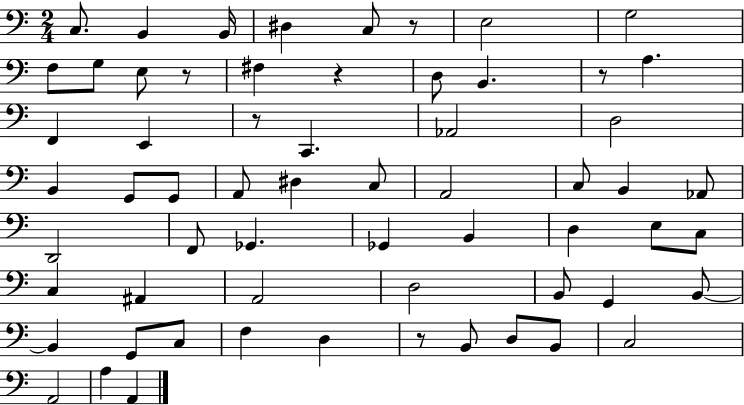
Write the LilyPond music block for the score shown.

{
  \clef bass
  \numericTimeSignature
  \time 2/4
  \key c \major
  c8. b,4 b,16 | dis4 c8 r8 | e2 | g2 | \break f8 g8 e8 r8 | fis4 r4 | d8 b,4. | r8 a4. | \break f,4 e,4 | r8 c,4. | aes,2 | d2 | \break b,4 g,8 g,8 | a,8 dis4 c8 | a,2 | c8 b,4 aes,8 | \break d,2 | f,8 ges,4. | ges,4 b,4 | d4 e8 c8 | \break c4 ais,4 | a,2 | d2 | b,8 g,4 b,8~ | \break b,4 g,8 c8 | f4 d4 | r8 b,8 d8 b,8 | c2 | \break a,2 | a4 a,4 | \bar "|."
}